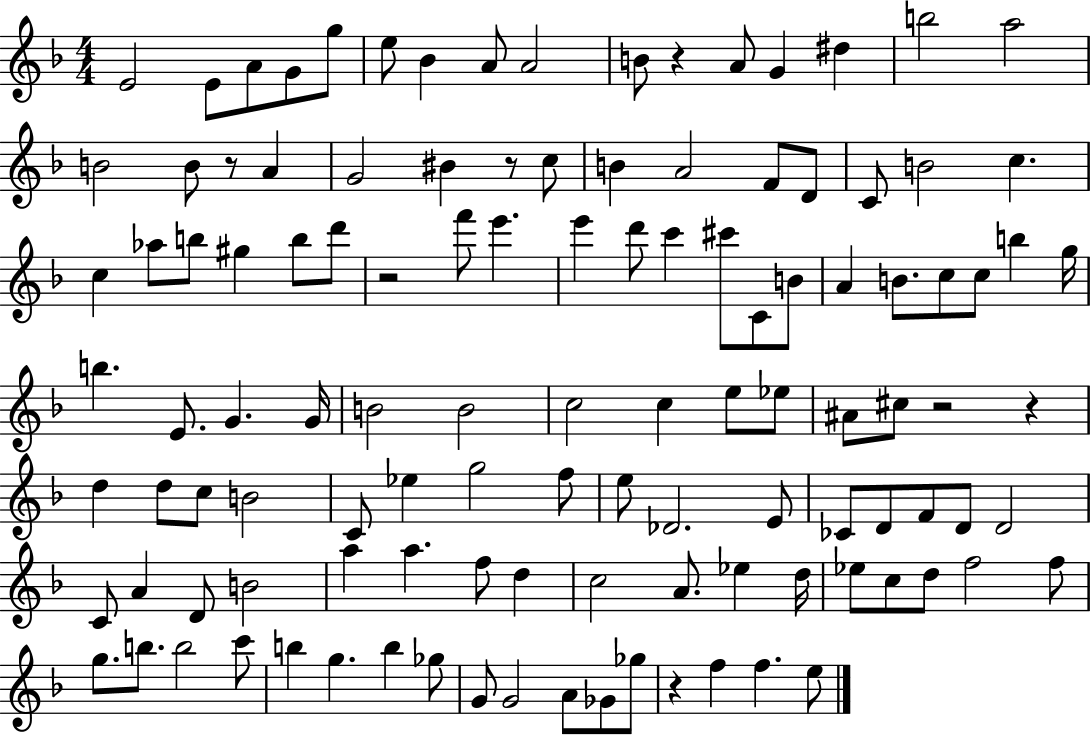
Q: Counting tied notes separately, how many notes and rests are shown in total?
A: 116